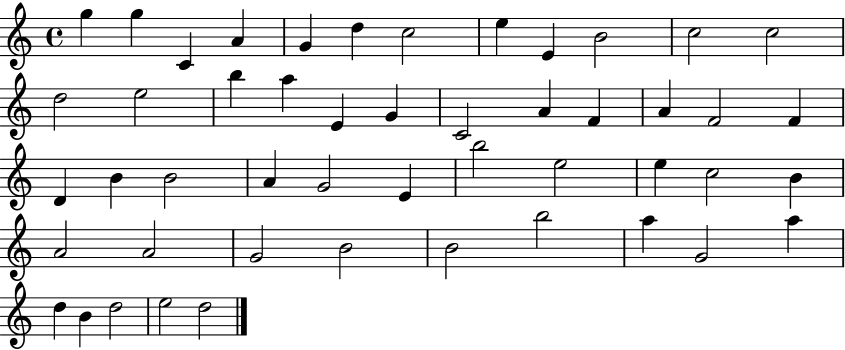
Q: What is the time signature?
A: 4/4